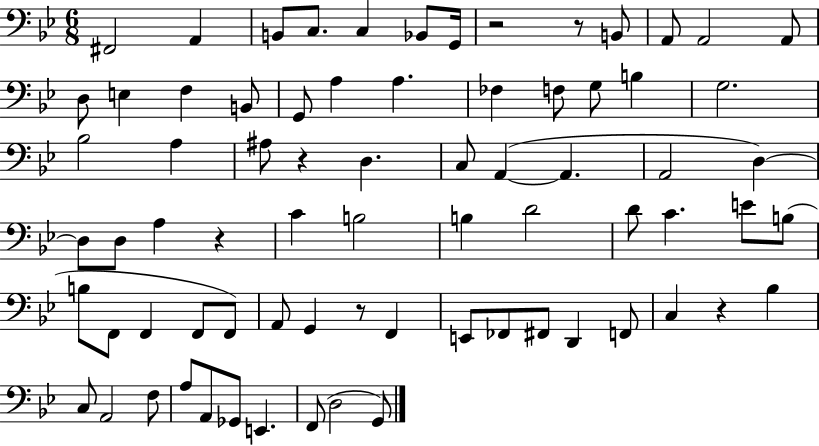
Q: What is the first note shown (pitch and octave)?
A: F#2